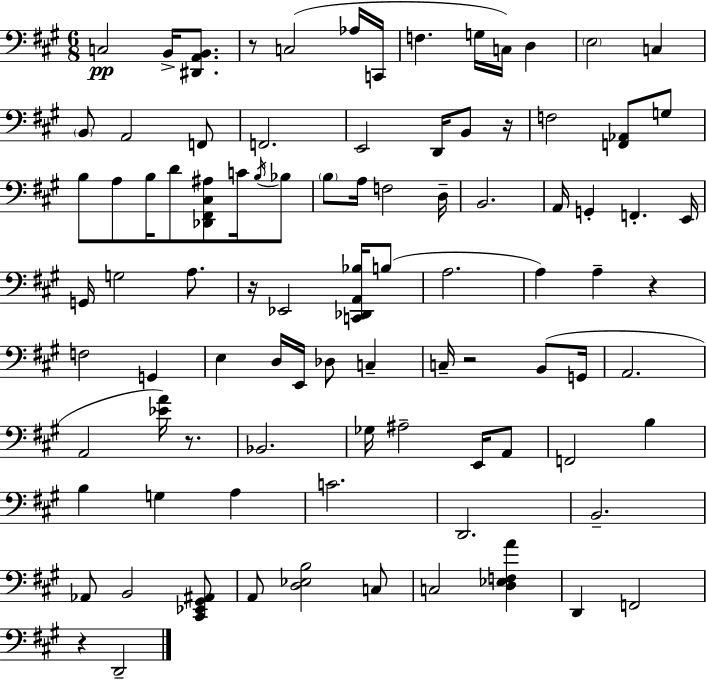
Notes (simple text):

C3/h B2/s [D#2,A2,B2]/e. R/e C3/h Ab3/s C2/s F3/q. G3/s C3/s D3/q E3/h C3/q B2/e A2/h F2/e F2/h. E2/h D2/s B2/e R/s F3/h [F2,Ab2]/e G3/e B3/e A3/e B3/s D4/e [Db2,F#2,C#3,A#3]/e C4/s {B3/s} Bb3/e B3/e A3/s F3/h D3/s B2/h. A2/s G2/q F2/q. E2/s G2/s G3/h A3/e. R/s Eb2/h [C2,Db2,A2,Bb3]/s B3/e A3/h. A3/q A3/q R/q F3/h G2/q E3/q D3/s E2/s Db3/e C3/q C3/s R/h B2/e G2/s A2/h. A2/h [Eb4,A4]/s R/e. Bb2/h. Gb3/s A#3/h E2/s A2/e F2/h B3/q B3/q G3/q A3/q C4/h. D2/h. B2/h. Ab2/e B2/h [C#2,Eb2,G#2,A#2]/e A2/e [D3,Eb3,B3]/h C3/e C3/h [D3,Eb3,F3,A4]/q D2/q F2/h R/q D2/h